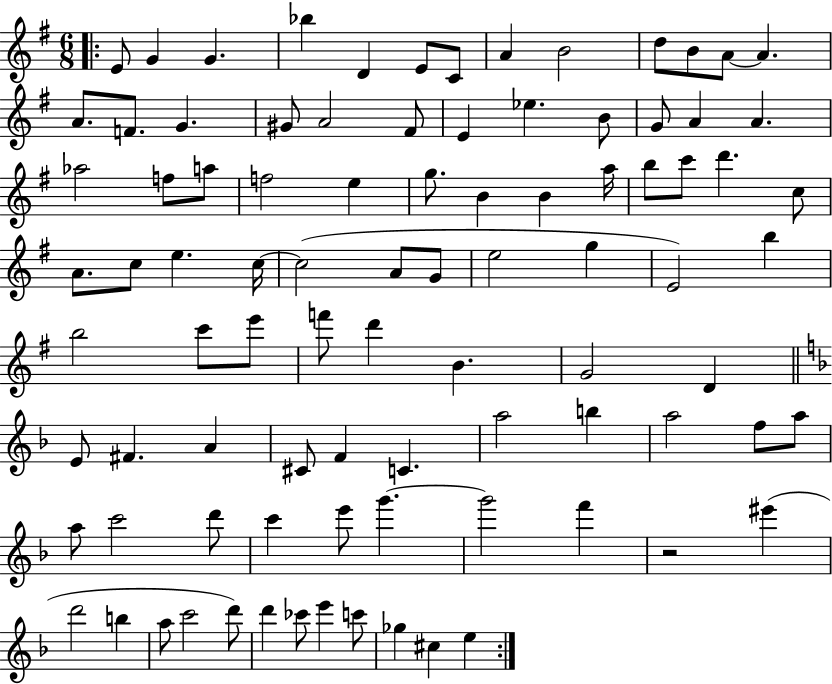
{
  \clef treble
  \numericTimeSignature
  \time 6/8
  \key g \major
  \repeat volta 2 { \bar ".|:" e'8 g'4 g'4. | bes''4 d'4 e'8 c'8 | a'4 b'2 | d''8 b'8 a'8~ a'4. | \break a'8. f'8. g'4. | gis'8 a'2 fis'8 | e'4 ees''4. b'8 | g'8 a'4 a'4. | \break aes''2 f''8 a''8 | f''2 e''4 | g''8. b'4 b'4 a''16 | b''8 c'''8 d'''4. c''8 | \break a'8. c''8 e''4. c''16~ | c''2( a'8 g'8 | e''2 g''4 | e'2) b''4 | \break b''2 c'''8 e'''8 | f'''8 d'''4 b'4. | g'2 d'4 | \bar "||" \break \key d \minor e'8 fis'4. a'4 | cis'8 f'4 c'4. | a''2 b''4 | a''2 f''8 a''8 | \break a''8 c'''2 d'''8 | c'''4 e'''8 g'''4.~ | g'''2 f'''4 | r2 eis'''4( | \break d'''2 b''4 | a''8 c'''2 d'''8) | d'''4 ces'''8 e'''4 c'''8 | ges''4 cis''4 e''4 | \break }
}